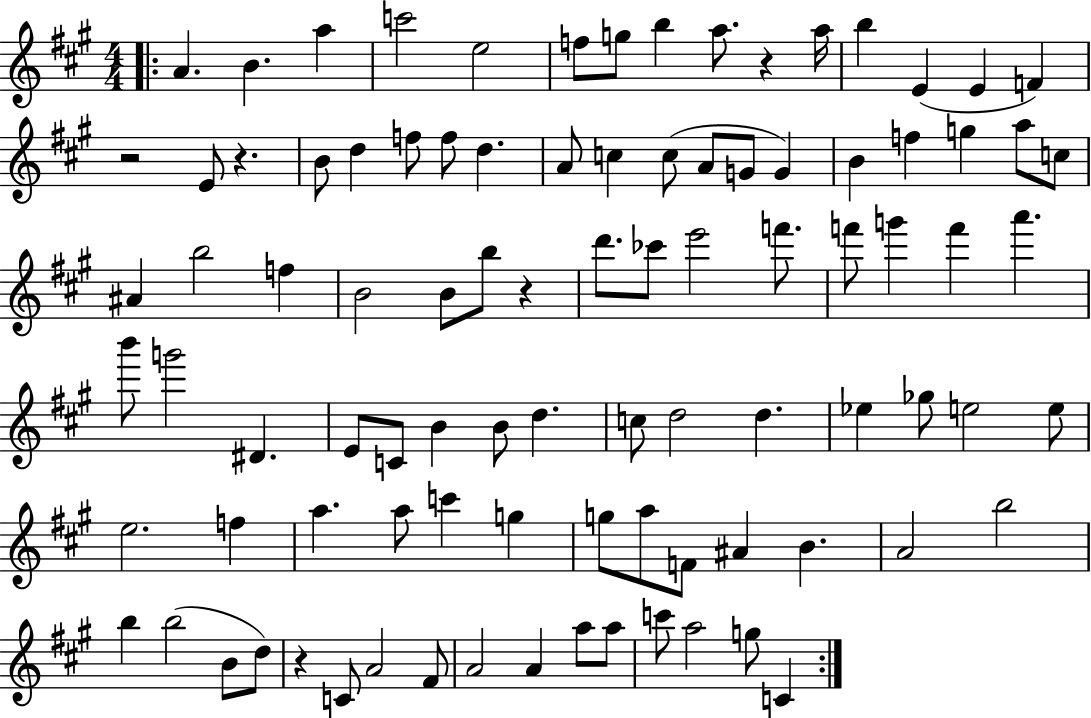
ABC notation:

X:1
T:
M:4/4
L:1/8
K:A
|: A3 B3 a2 | =c'4 e4 | =f =g b2 a3/2 z2 a/2 | b2 (E2 E2 =F2) |
z4 E z3 | B d2 =f =f d3 | A =c2 (=c A =G =G2) | B2 =f2 =g2 a =c |
^A2 b4 =f2 | B4 B b z2 | d'3/2 _c' e'4 =f'3/2 | =f' =g'2 =f'2 a'3 |
b' =g'4 ^D3 | E =C B2 B d3 | =c d4 d3 | _e2 _g =e4 =e |
e6 =f2 | a3 a =c'2 =g2 | =g a =F ^A2 B3 | A4 b4 |
b2 (b4 B d) | z2 =C A4 F | A4 A2 a a | =c' a4 =g =C2 :|